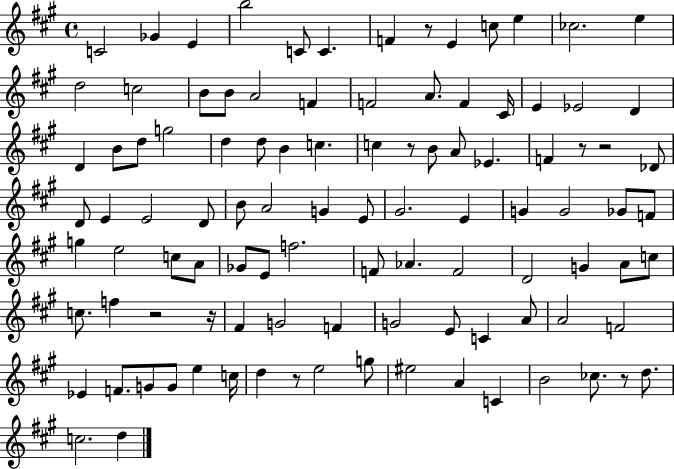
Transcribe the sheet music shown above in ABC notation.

X:1
T:
M:C
L:1/8
K:A
=C4 _G2 E2 | b4 =C =C3 | =F2 z E2 =c e2 | _c6 e2 |
d4 =c4 | B B A4 =F2 | =F4 A3/2 =F2 C/2 | E2 _E4 D2 |
D2 B d =g4 | d2 d B2 =c3 | =c2 z B A _E3 | =F2 z z4 _D |
D E2 E4 D | B A4 =G2 E | G6 E2 | =G2 =G4 _G =F |
=g2 e4 =c A | _G E =f6 | =F _A3 =F4 | D4 =G2 A =c |
=c3/2 =f2 z4 z/2 | F2 =G4 =F2 | =G4 E =C2 A | A4 =F4 |
_E2 =F3/2 =G =G =e2 =c/2 | d2 z e4 =g | ^e4 A2 =C2 | B4 _c3/2 z d3/2 |
=c6 d2 |]